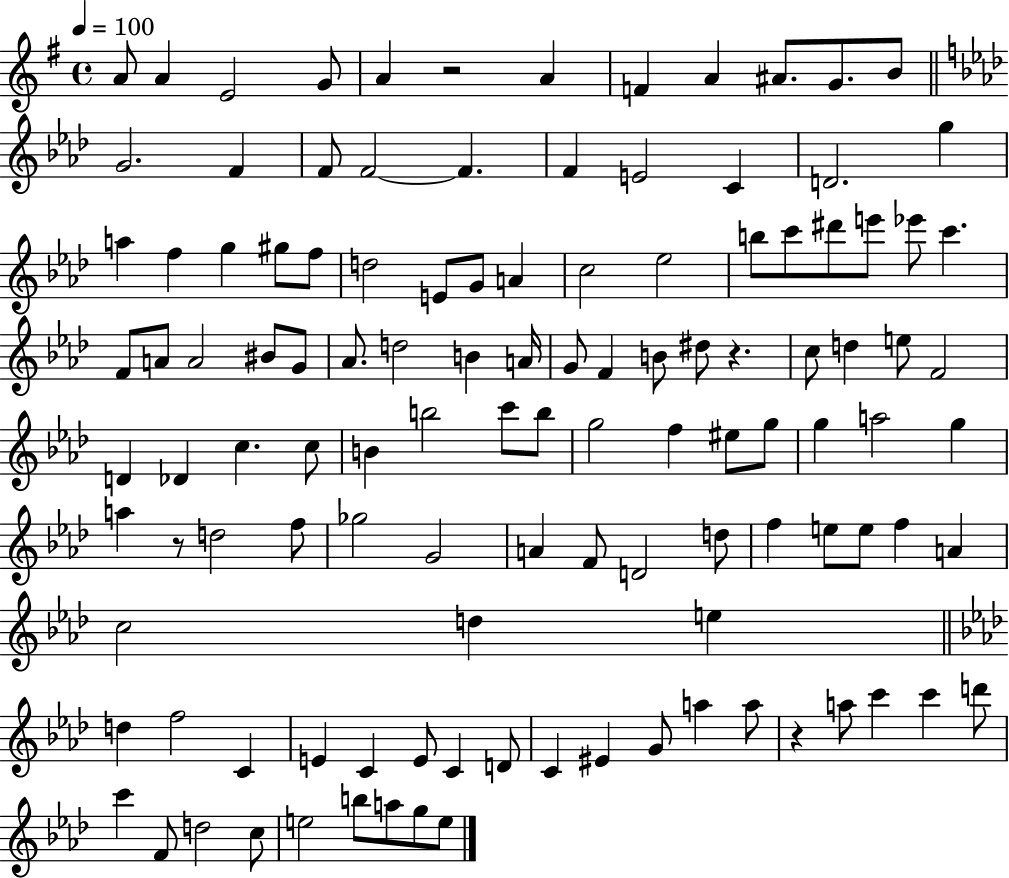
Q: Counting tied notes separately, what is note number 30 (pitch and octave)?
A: A4